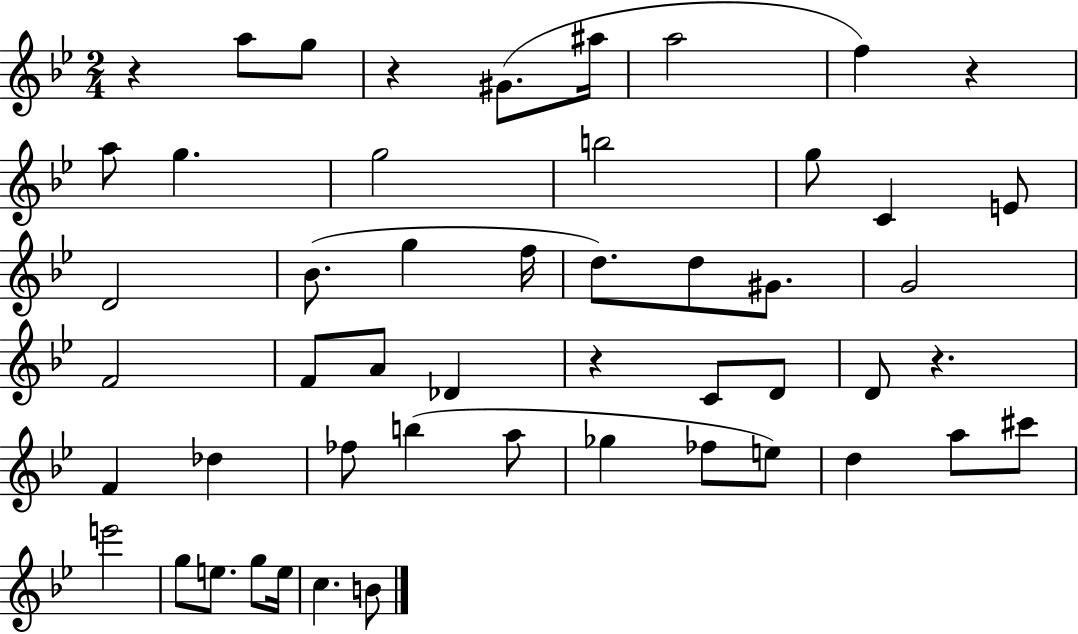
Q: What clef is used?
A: treble